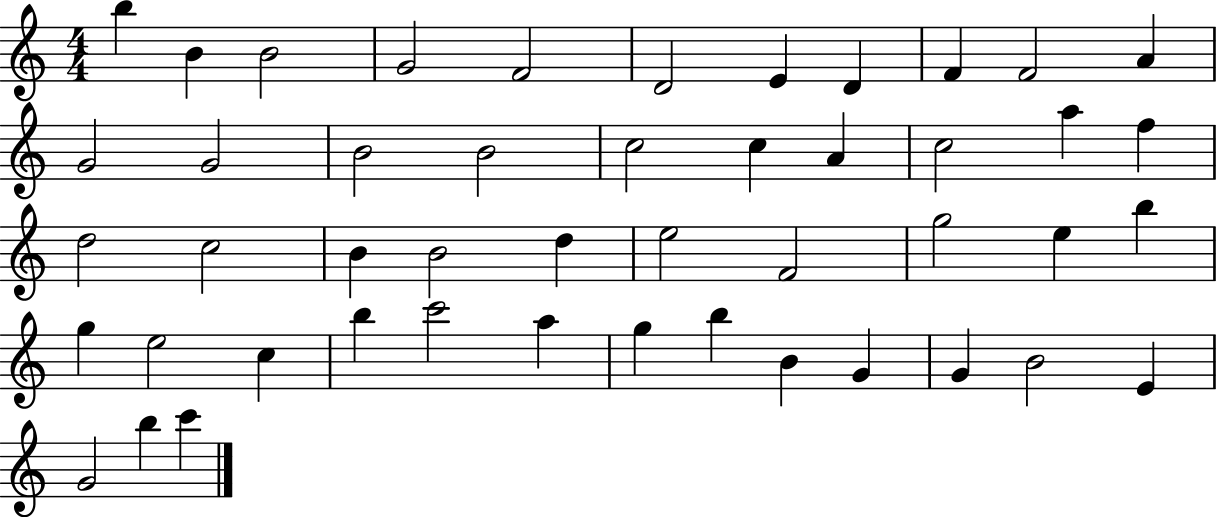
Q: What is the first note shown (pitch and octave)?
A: B5